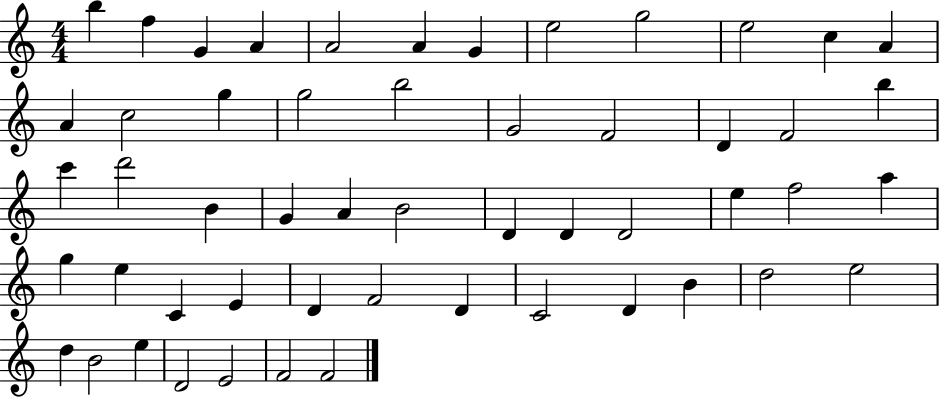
X:1
T:
M:4/4
L:1/8
K:C
b2 f2 G2 A2 | A4 A2 G2 | e4 g4 | e4 c2 A2 |
A2 c4 g2 | g4 b4 | G4 F4 | D2 F4 b2 |
c'2 d'4 B2 | G2 A2 B4 | D2 D2 D4 | e2 f4 a2 |
g2 e2 C2 E2 | D2 F4 D2 | C4 D2 B2 | d4 e4 |
d2 B4 e2 | D4 E4 | F4 F4 |]